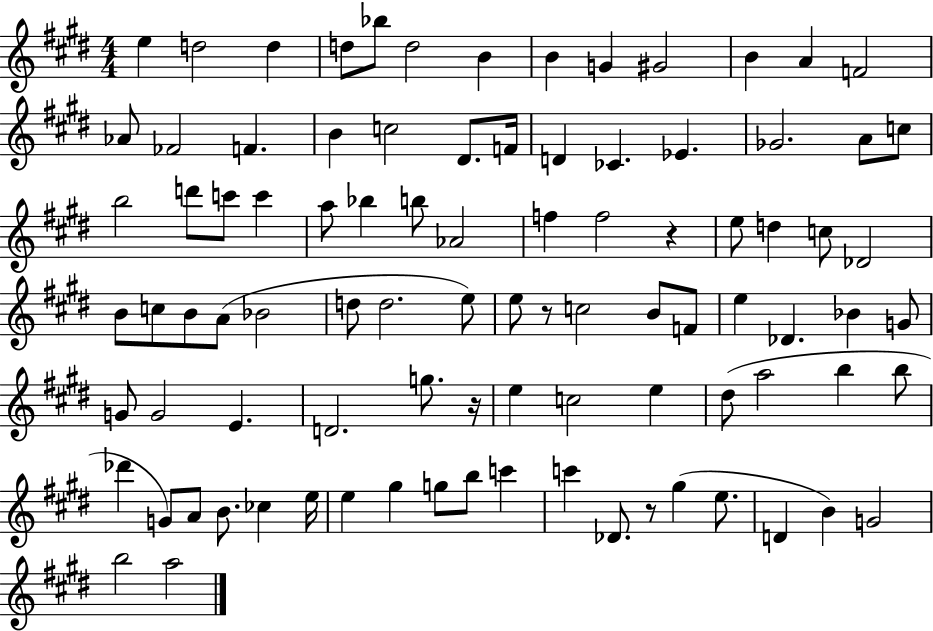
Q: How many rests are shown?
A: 4